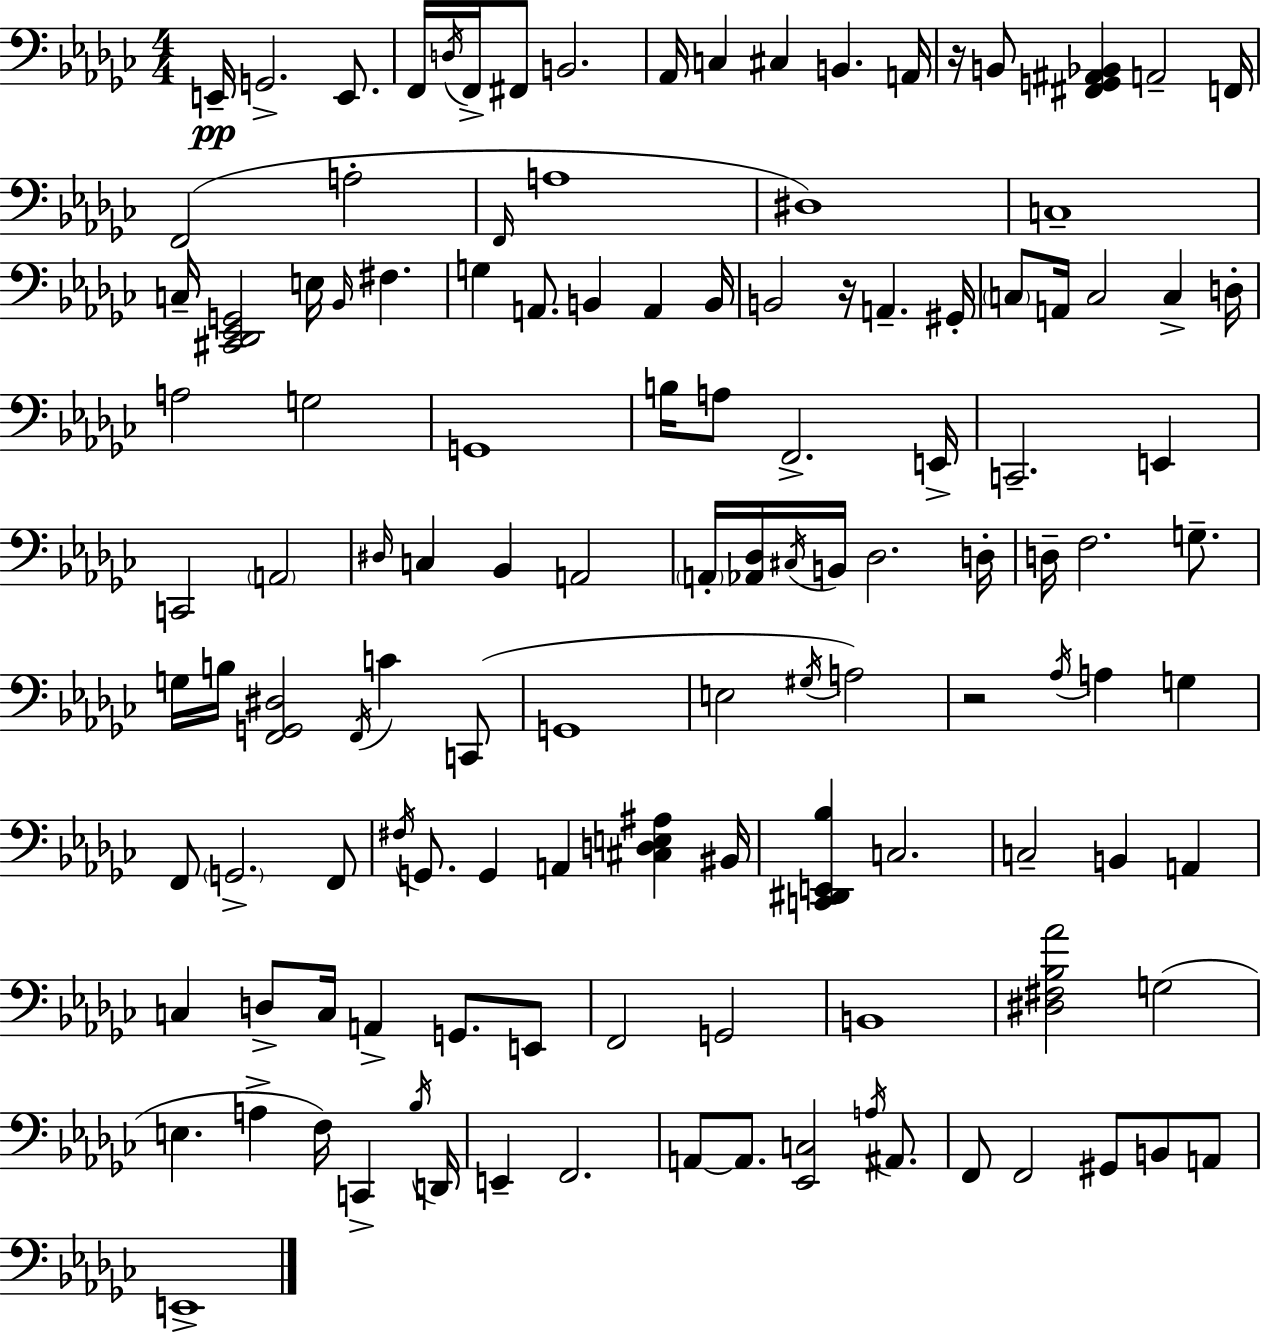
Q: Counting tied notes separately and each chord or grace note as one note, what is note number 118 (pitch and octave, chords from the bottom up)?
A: F2